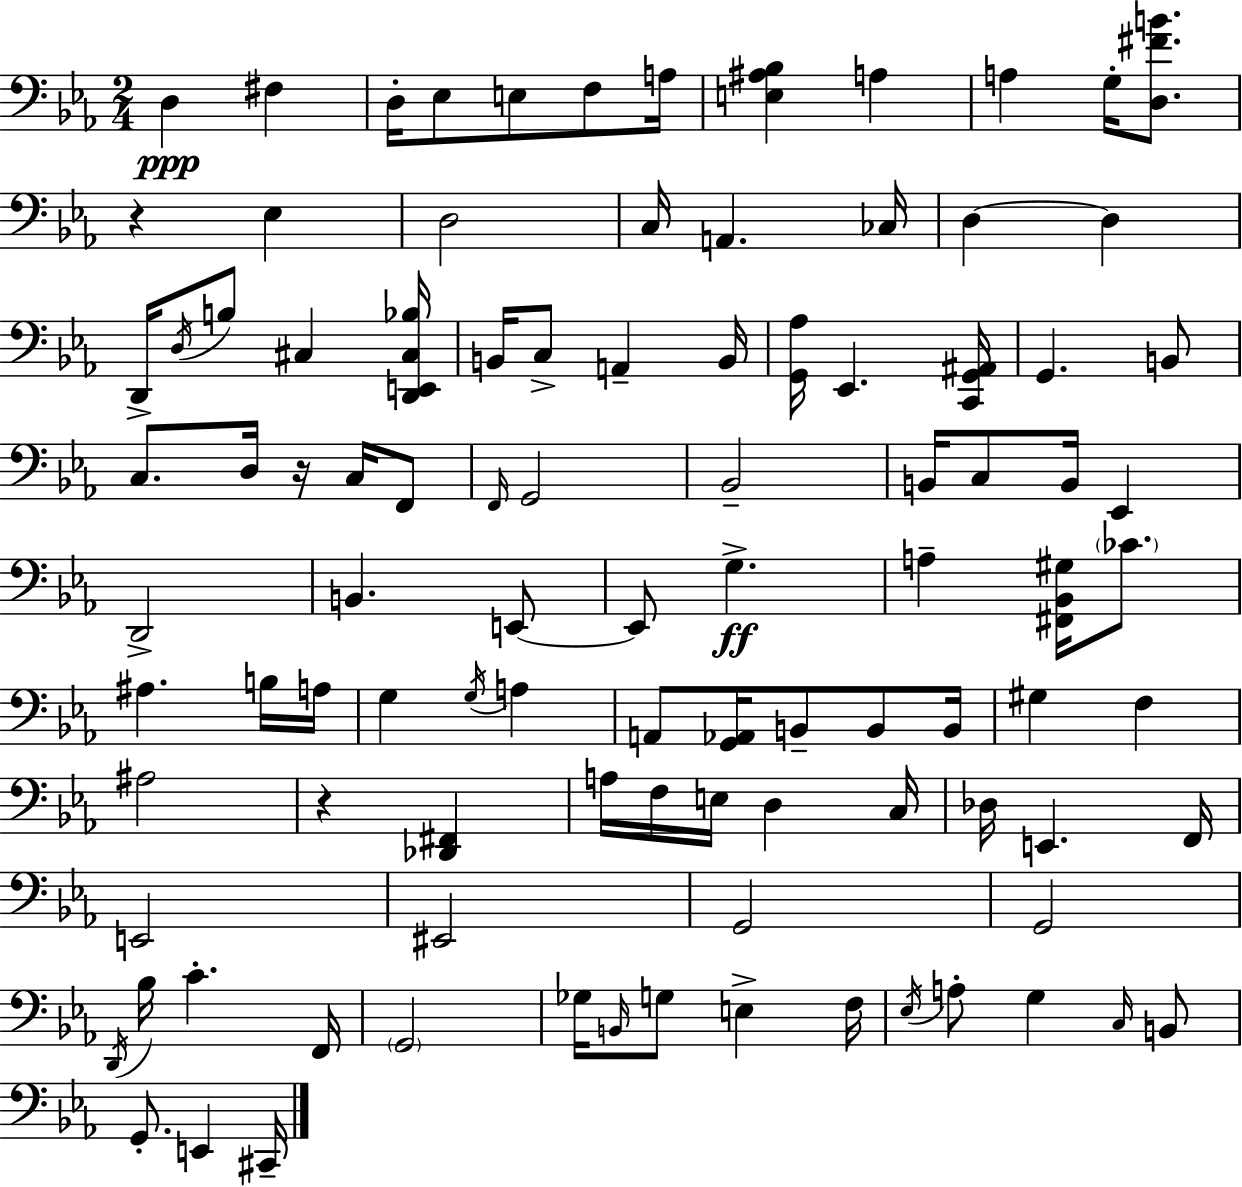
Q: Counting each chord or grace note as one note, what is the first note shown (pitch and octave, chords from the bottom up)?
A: D3